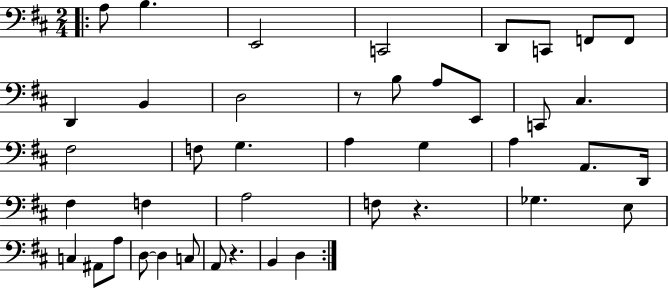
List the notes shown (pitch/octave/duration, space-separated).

A3/e B3/q. E2/h C2/h D2/e C2/e F2/e F2/e D2/q B2/q D3/h R/e B3/e A3/e E2/e C2/e C#3/q. F#3/h F3/e G3/q. A3/q G3/q A3/q A2/e. D2/s F#3/q F3/q A3/h F3/e R/q. Gb3/q. E3/e C3/q A#2/e A3/e D3/e D3/q C3/e A2/e R/q. B2/q D3/q